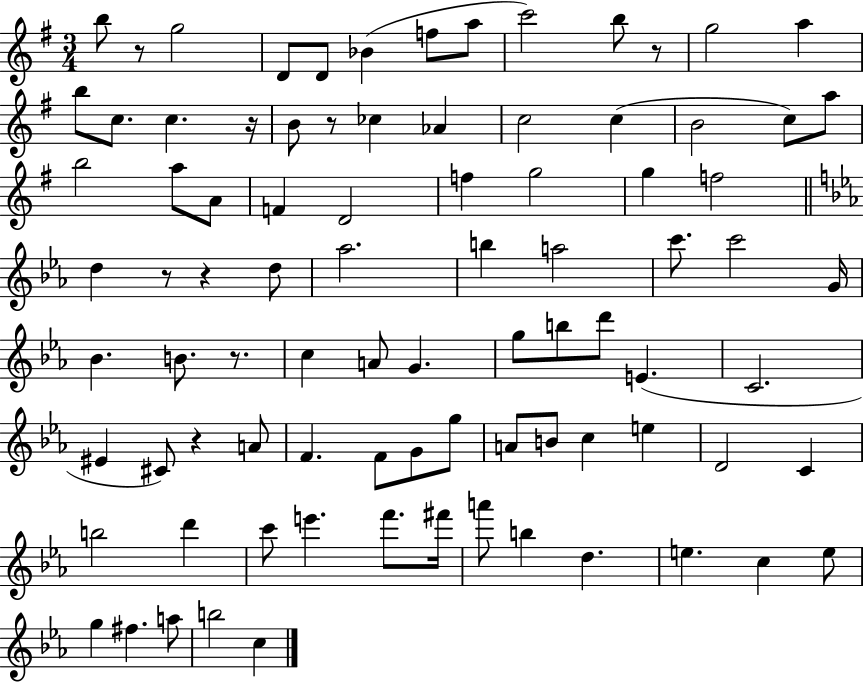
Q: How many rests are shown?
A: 8